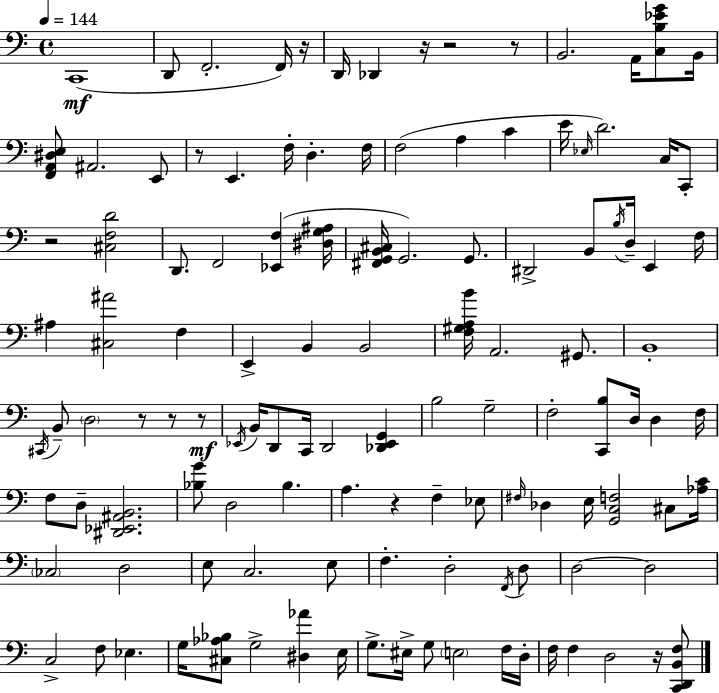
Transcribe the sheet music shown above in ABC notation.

X:1
T:
M:C
L:1/8
Q:1/4=144
K:C clef=bass
(!mf!C,,8 | D,, .F,,6 F,,/2) z/2 | D,,/2 _D,,2 z/2 z4 z | B,,6 A,,/2 [C,B,_EG] B,,/2 |
[F,,A,,^D,E,] ^A,,6 E,, | z E,,3 .F,/2 .D,3 F,/2 | (F,4 A,2 C2 | E/2 {_E,/2} D6) C,/2 .C,, |
z4 [^C,F,D]4 | D,,3/2 F,,4 ([_E,,F,]2 [^D,G,^A,]/2 | [^F,,G,,B,,^C,]/2 G,,6) G,,3/2 | !accent!^D,,4 B,, {/B,/2} !tenuto!=D,/2 E,,2 F,/2 |
^A,2 [^C,^A]4 F,2 | !accent!E,,2 B,,2 B,,4 | [F,^G,A,B]/2 A,,6 ^G,,3/2 | .B,,8 |
{/^C,,/2} !tenuto!B,, D,4 z z !mf!z | {/_E,,/2} B,,/2 D,, C,,/2 D,,4 [_D,,_E,,G,,]2 | B,4 !tenuto!G,4 | .F,4 [C,,B,] D,/2 D,2 F,/2 |
F, !tenuto!D, [^D,,_E,,^A,,B,,]6 | [_B,G] D,4 _B,3 | A,3 z2 !tenuto!F,2 _E, | {^F,/2} _D,2 E,/2 [G,,C,=F,]4 ^C, [_A,=C]/2 |
_C,4 D,4 | E, C,6 E, | .F,3 .D,4 {/F,,/2} D, | D,4- D,4 |
!accent!C,4 F, _E,3 | G,/2 [^C,_A,_B,] !accent!G,4 [^D,_A]2 E,/2 | !accent!G,3/2 !accent!^E,/2 G, =E,4 F,/2 .D,/2 | F,/2 F,2 D,4 z/2 [C,,D,,B,,F,] |]